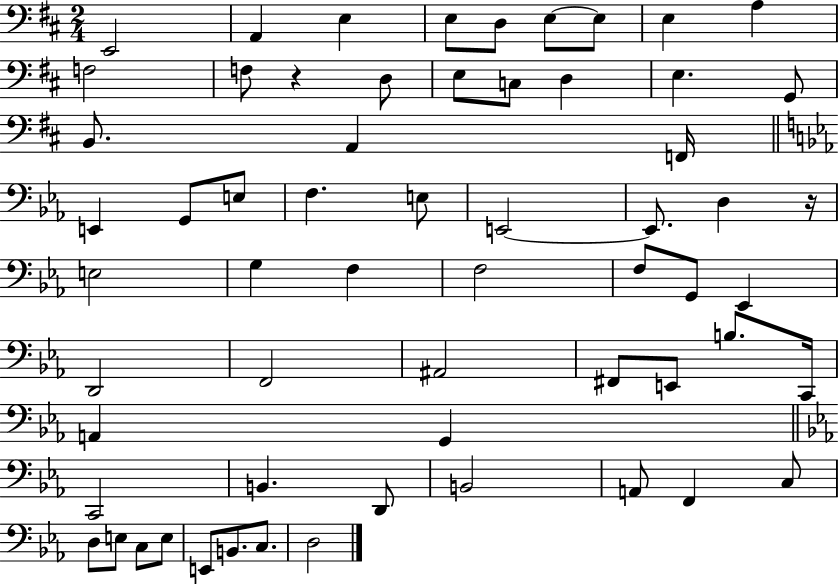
E2/h A2/q E3/q E3/e D3/e E3/e E3/e E3/q A3/q F3/h F3/e R/q D3/e E3/e C3/e D3/q E3/q. G2/e B2/e. A2/q F2/s E2/q G2/e E3/e F3/q. E3/e E2/h E2/e. D3/q R/s E3/h G3/q F3/q F3/h F3/e G2/e Eb2/q D2/h F2/h A#2/h F#2/e E2/e B3/e. C2/s A2/q G2/q C2/h B2/q. D2/e B2/h A2/e F2/q C3/e D3/e E3/e C3/e E3/e E2/e B2/e. C3/e. D3/h